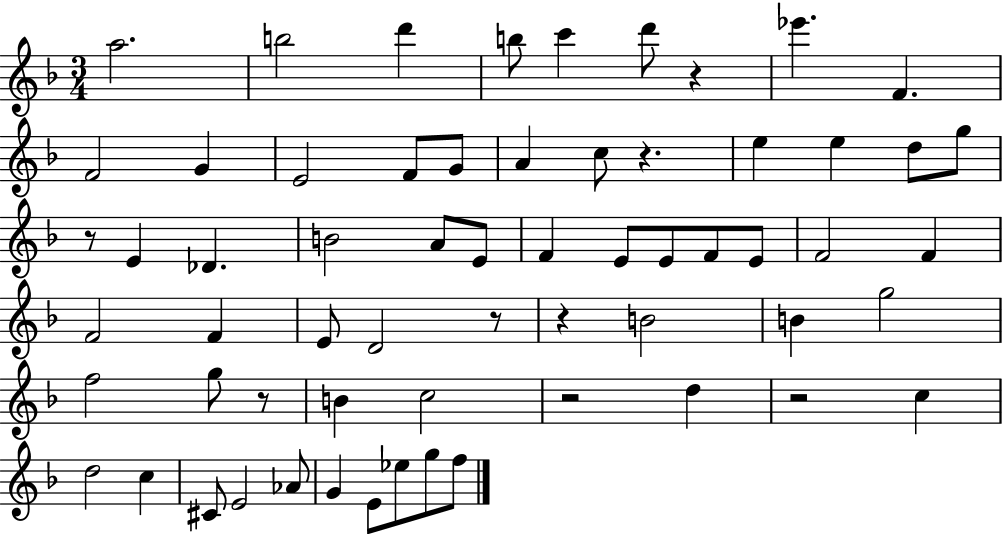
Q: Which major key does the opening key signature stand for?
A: F major